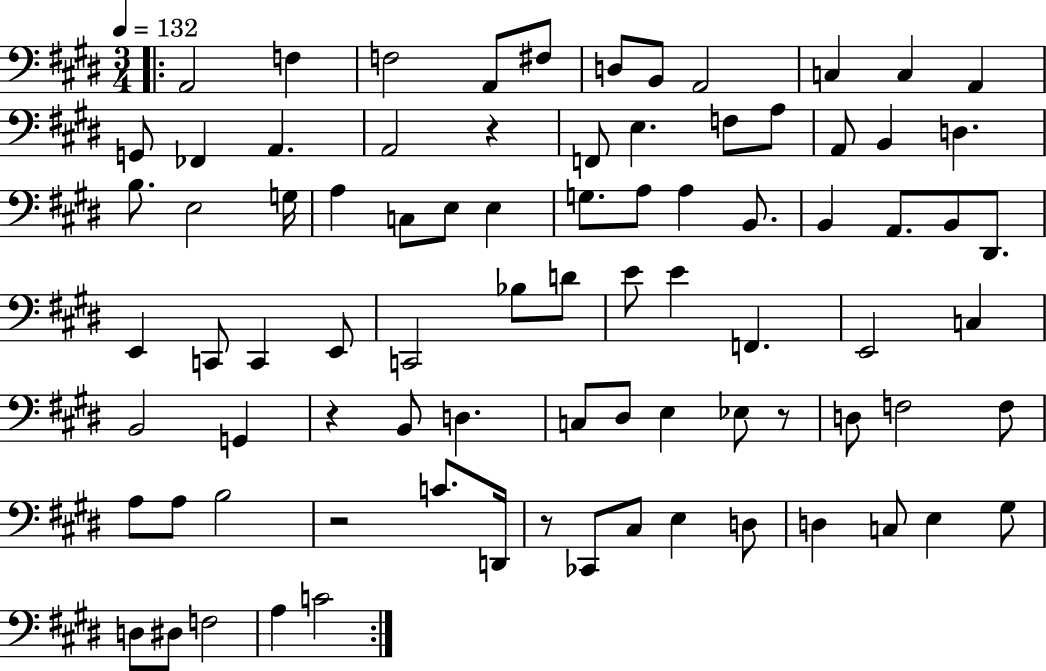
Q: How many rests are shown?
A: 5